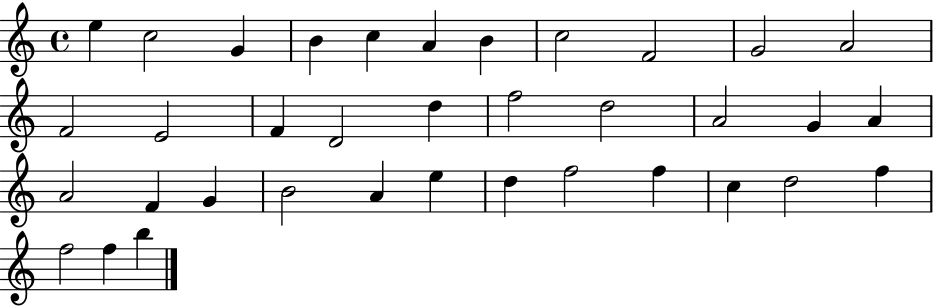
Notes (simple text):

E5/q C5/h G4/q B4/q C5/q A4/q B4/q C5/h F4/h G4/h A4/h F4/h E4/h F4/q D4/h D5/q F5/h D5/h A4/h G4/q A4/q A4/h F4/q G4/q B4/h A4/q E5/q D5/q F5/h F5/q C5/q D5/h F5/q F5/h F5/q B5/q